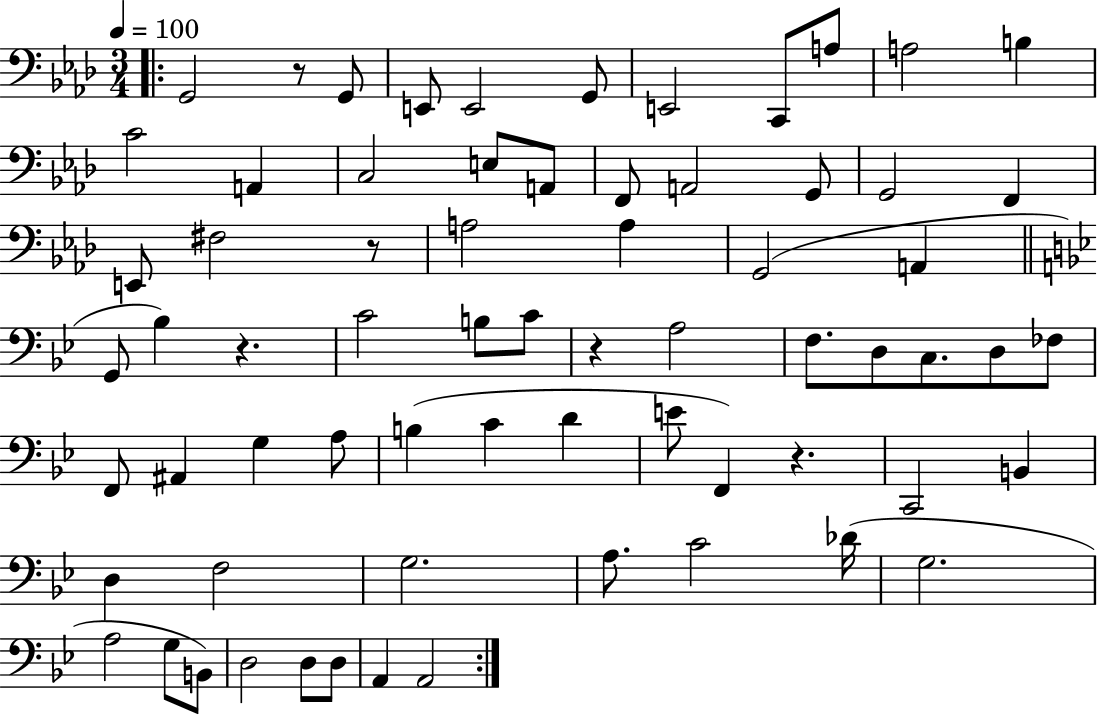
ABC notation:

X:1
T:
M:3/4
L:1/8
Q:1/4=100
K:Ab clef=bass
|: G,,4 z G,, | =E,, =E,,4 G,, | =E,,4 C,, =A, | =A,4 =B,2 |
C4 =A,,2 | C,4 =E, =A,, | F,, =A,,4 G,, | G,,4 F,,2 |
=E,, ^F,4 z | =A,4 =A,2 | (G,,4 =A,,2 ||
K:Bb clef=bass
G,, B,2) z3 | C4 =B, C | z2 A,4 | F,3/2 D, C,3/2 D, _F, |
F,, ^A,,2 G,2 =A, | (=B,2 C2 D2 | =E F,,2) z3 | C,,4 =B,,2 |
D,2 F,4 | G,6 | A,3/2 C4 (_D/2 | G,6 |
A,4 G, =B,,) | D,4 D, D, | A,,2 A,,4 :|